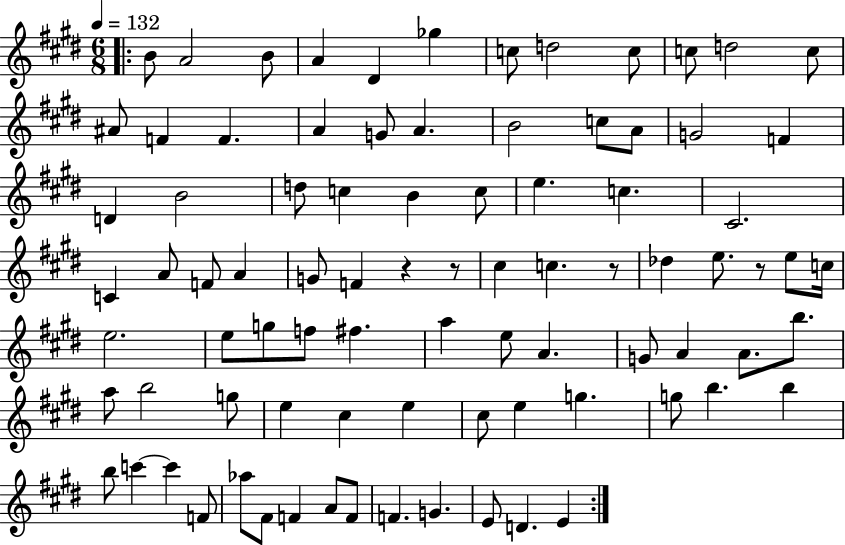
B4/e A4/h B4/e A4/q D#4/q Gb5/q C5/e D5/h C5/e C5/e D5/h C5/e A#4/e F4/q F4/q. A4/q G4/e A4/q. B4/h C5/e A4/e G4/h F4/q D4/q B4/h D5/e C5/q B4/q C5/e E5/q. C5/q. C#4/h. C4/q A4/e F4/e A4/q G4/e F4/q R/q R/e C#5/q C5/q. R/e Db5/q E5/e. R/e E5/e C5/s E5/h. E5/e G5/e F5/e F#5/q. A5/q E5/e A4/q. G4/e A4/q A4/e. B5/e. A5/e B5/h G5/e E5/q C#5/q E5/q C#5/e E5/q G5/q. G5/e B5/q. B5/q B5/e C6/q C6/q F4/e Ab5/e F#4/e F4/q A4/e F4/e F4/q. G4/q. E4/e D4/q. E4/q